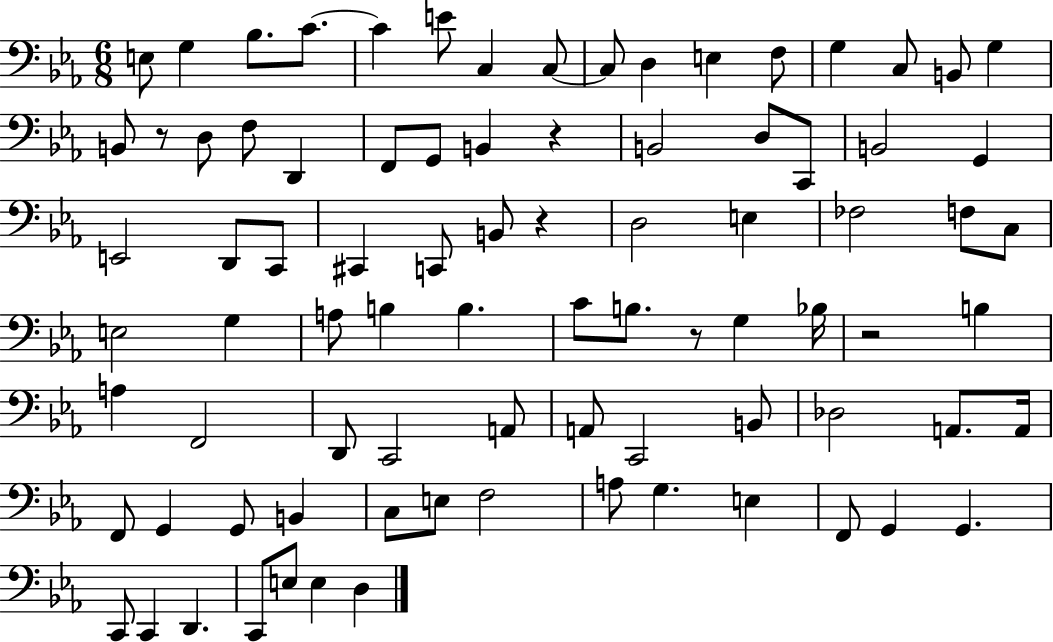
{
  \clef bass
  \numericTimeSignature
  \time 6/8
  \key ees \major
  e8 g4 bes8. c'8.~ | c'4 e'8 c4 c8~ | c8 d4 e4 f8 | g4 c8 b,8 g4 | \break b,8 r8 d8 f8 d,4 | f,8 g,8 b,4 r4 | b,2 d8 c,8 | b,2 g,4 | \break e,2 d,8 c,8 | cis,4 c,8 b,8 r4 | d2 e4 | fes2 f8 c8 | \break e2 g4 | a8 b4 b4. | c'8 b8. r8 g4 bes16 | r2 b4 | \break a4 f,2 | d,8 c,2 a,8 | a,8 c,2 b,8 | des2 a,8. a,16 | \break f,8 g,4 g,8 b,4 | c8 e8 f2 | a8 g4. e4 | f,8 g,4 g,4. | \break c,8 c,4 d,4. | c,8 e8 e4 d4 | \bar "|."
}